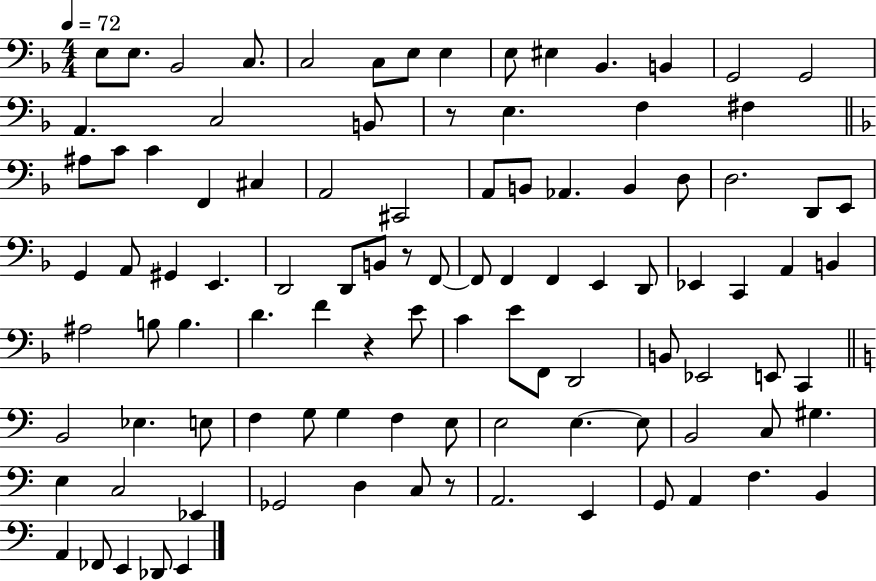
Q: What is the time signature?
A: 4/4